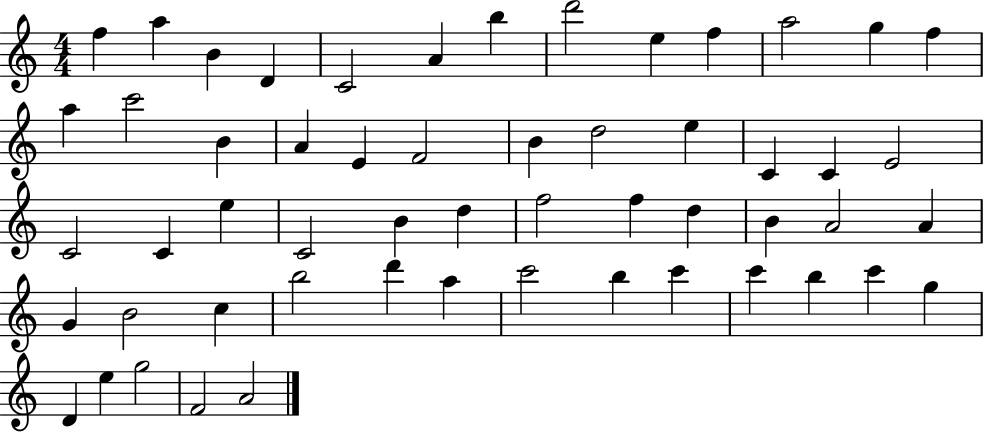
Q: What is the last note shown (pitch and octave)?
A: A4